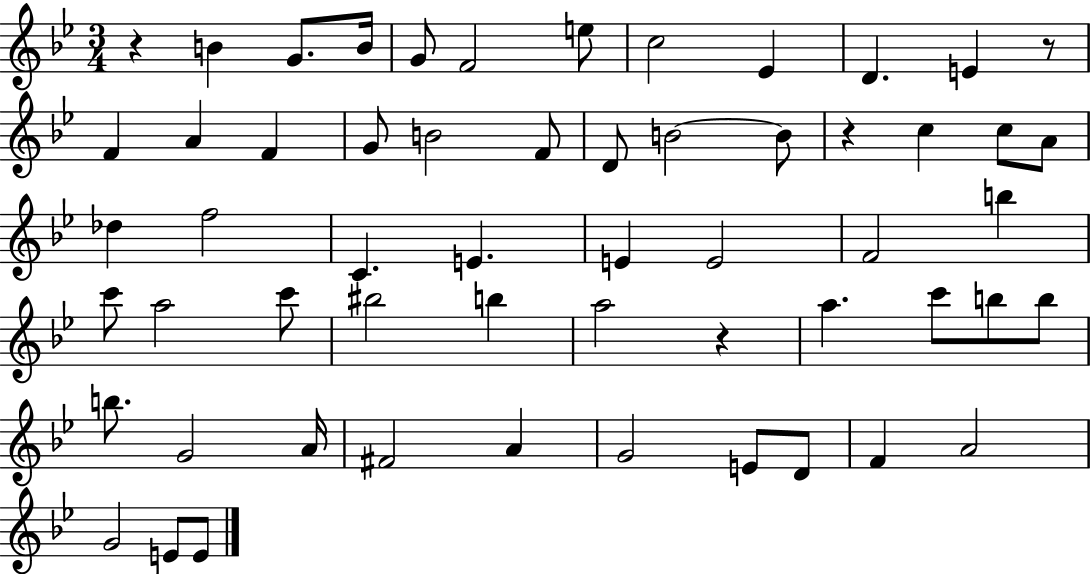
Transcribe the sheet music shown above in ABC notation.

X:1
T:
M:3/4
L:1/8
K:Bb
z2 =B2 G3/2 =B/2 | G F4 =e | c4 E2 | D3 =E2 z |
F2 A2 F2 | G =B4 F | D =B4- =B | z2 c2 c A |
_d2 f4 | C3 =E3 | =E2 =E4 | F4 =b2 |
c' a4 c' | ^b4 =b2 | a4 z2 | a3 c' =b =b |
=b3/2 G4 A/2 | ^F4 A2 | G4 =E D | F2 A4 |
G4 =E =E |]